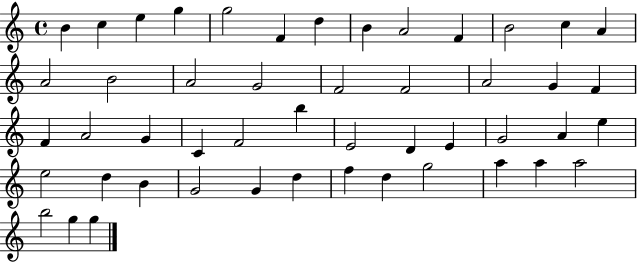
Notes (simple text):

B4/q C5/q E5/q G5/q G5/h F4/q D5/q B4/q A4/h F4/q B4/h C5/q A4/q A4/h B4/h A4/h G4/h F4/h F4/h A4/h G4/q F4/q F4/q A4/h G4/q C4/q F4/h B5/q E4/h D4/q E4/q G4/h A4/q E5/q E5/h D5/q B4/q G4/h G4/q D5/q F5/q D5/q G5/h A5/q A5/q A5/h B5/h G5/q G5/q